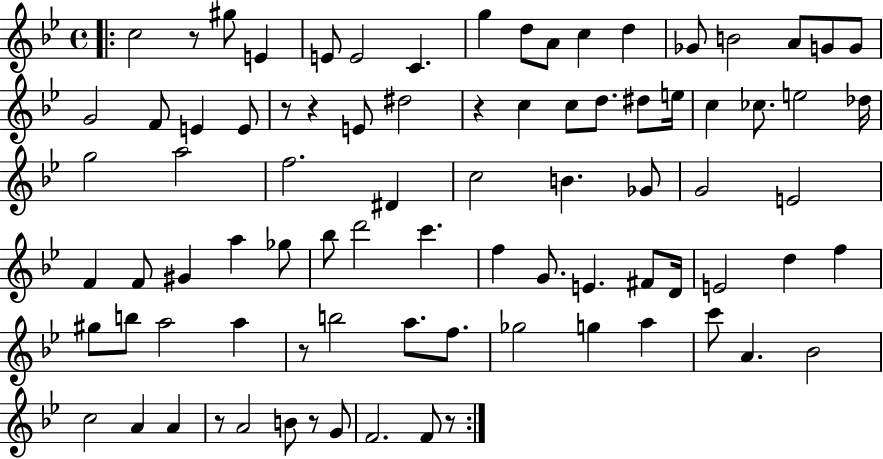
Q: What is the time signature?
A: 4/4